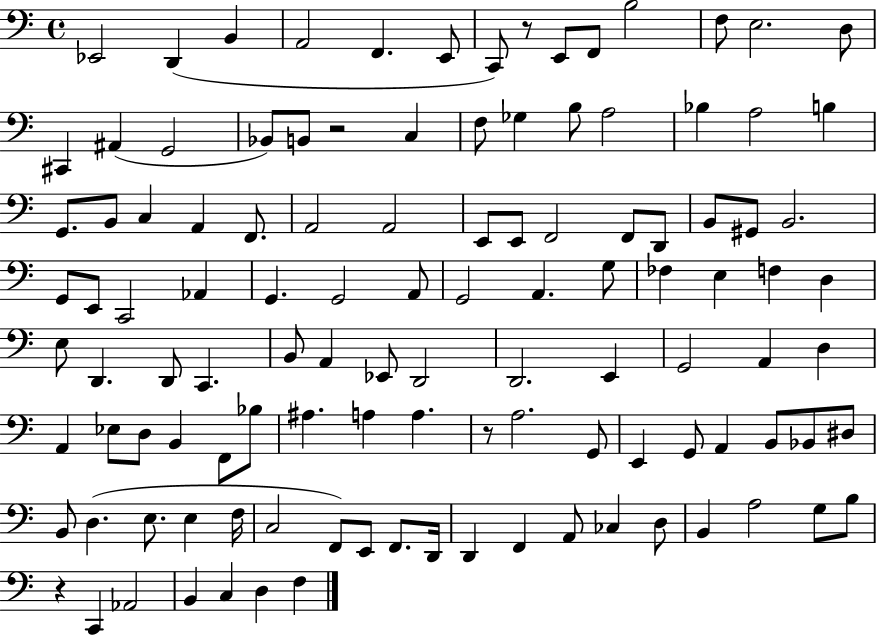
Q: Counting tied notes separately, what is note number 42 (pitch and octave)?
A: G2